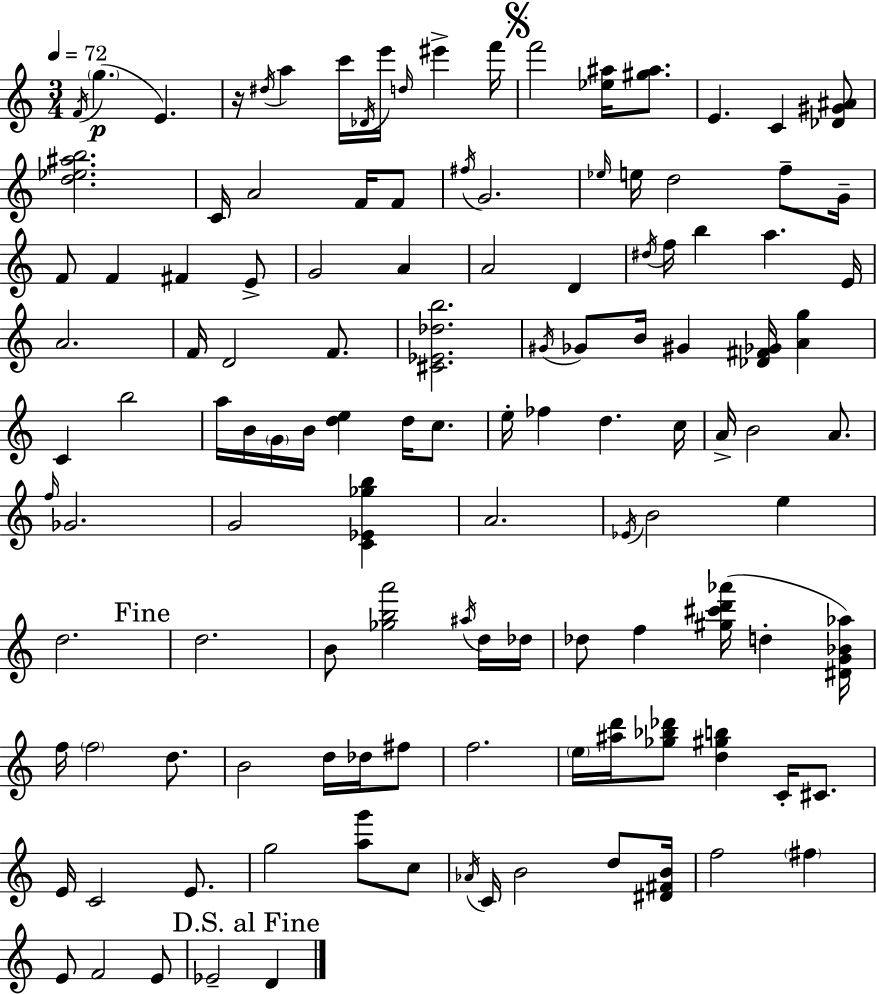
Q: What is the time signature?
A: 3/4